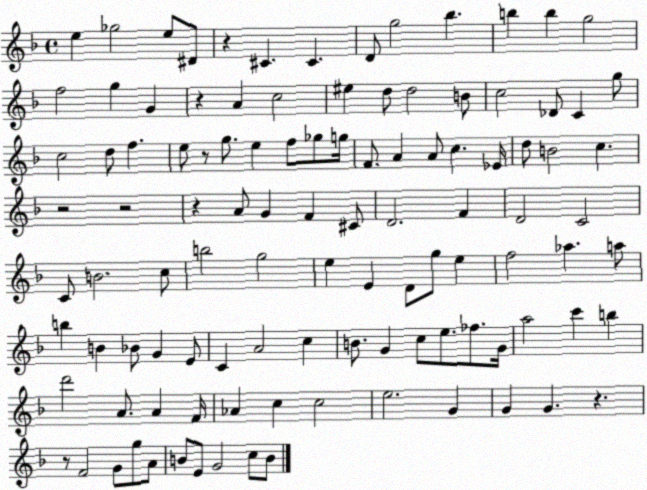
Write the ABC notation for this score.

X:1
T:
M:C
L:1/8
K:F
e2 _g4 e ^D | z2 ^C3 ^C3 | D g4 b3 | =b2 =b2 g4 |
f4 g2 G2 | z2 A2 c4 | ^e2 d d4 =B | c4 _D C2 g |
c4 d f3 | e z g3/2 e2 f _g =g/2 | F3/2 A2 A c3 _E/2 | d =B4 c3 |
z4 z4 | z2 A G2 F2 ^C | D6 F2 | D4 C4 |
C =B6 c | =b4 g4 | e2 E2 D g e2 | f4 _a3 =a |
=b2 =B2 _B G2 E | C2 A4 c2 | =B3/2 G2 c e3/2 _f3/2 G/2 | a4 c'2 =b2 |
d'4 A3/2 A2 F/2 | _A2 c2 c4 | e6 G2 | G2 G3 z3 |
z F4 G g A | =B E G4 c =B |]